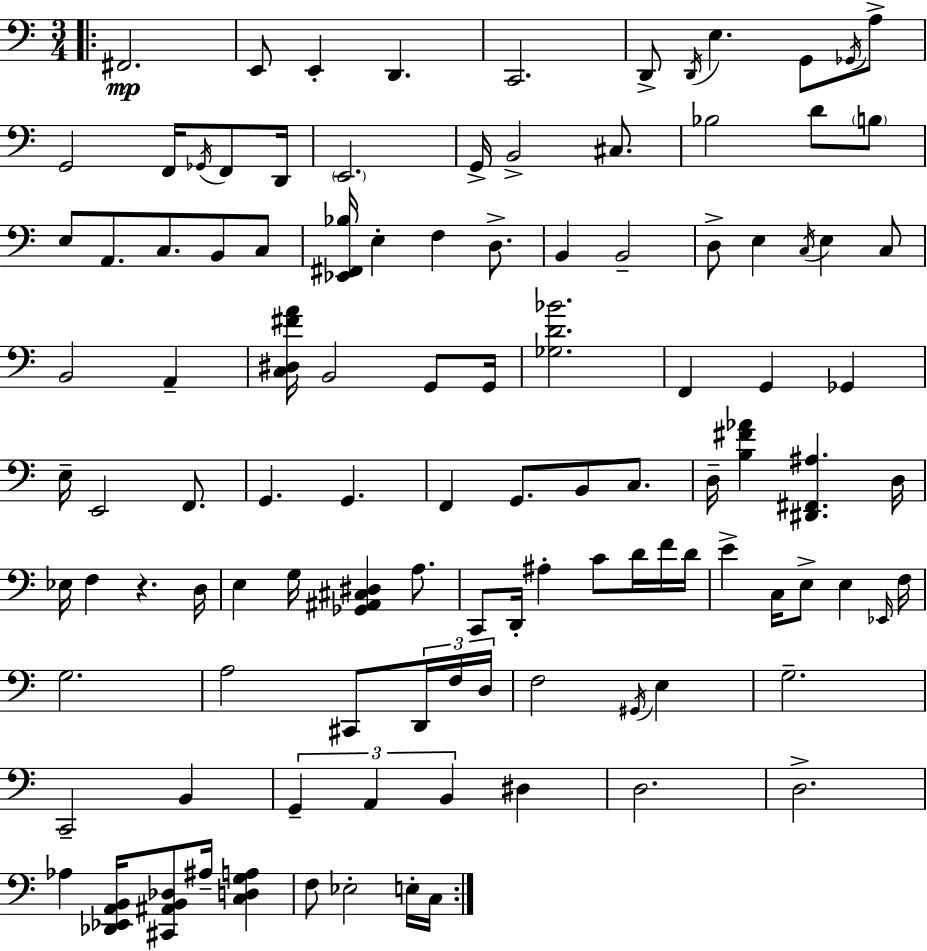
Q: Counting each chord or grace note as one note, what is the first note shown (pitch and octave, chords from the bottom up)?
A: F#2